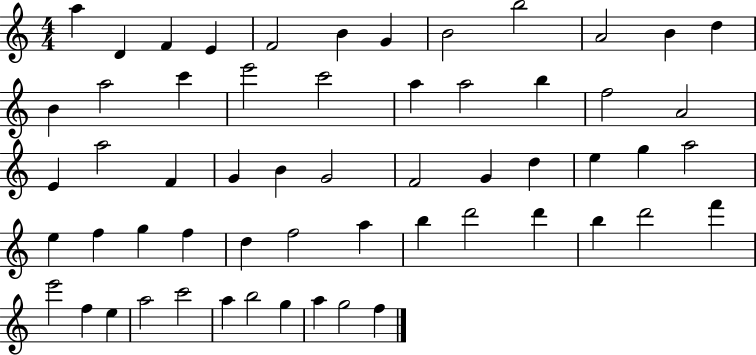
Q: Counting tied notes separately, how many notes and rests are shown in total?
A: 58